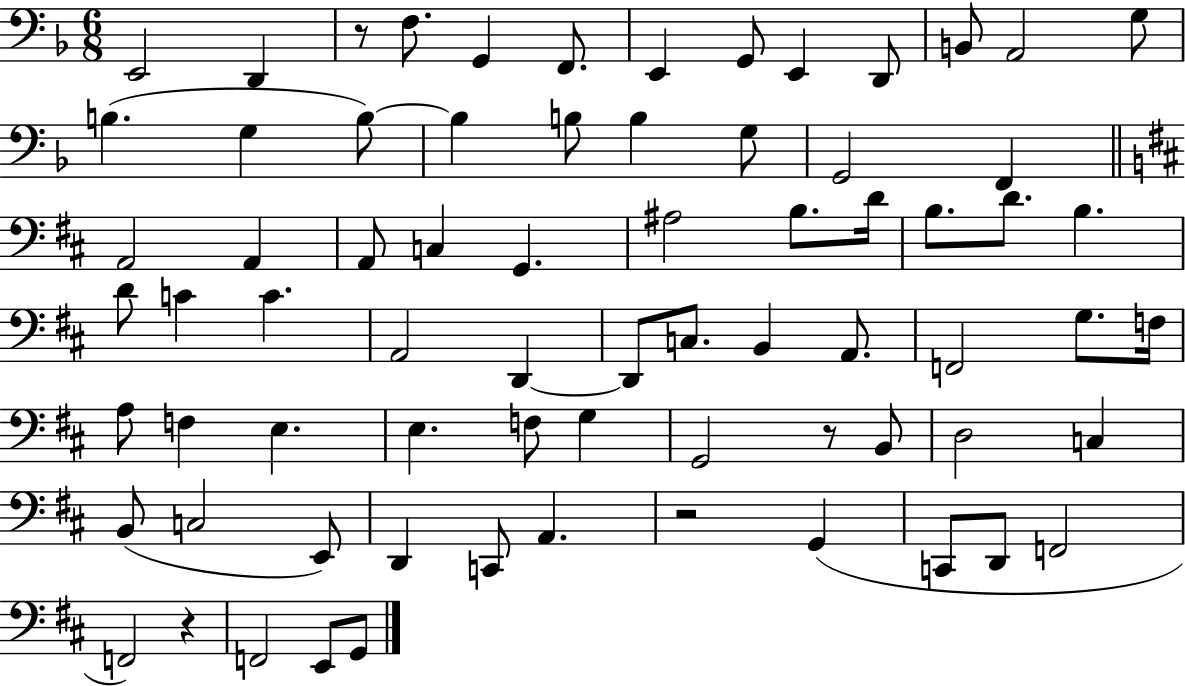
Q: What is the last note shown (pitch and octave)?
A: G2